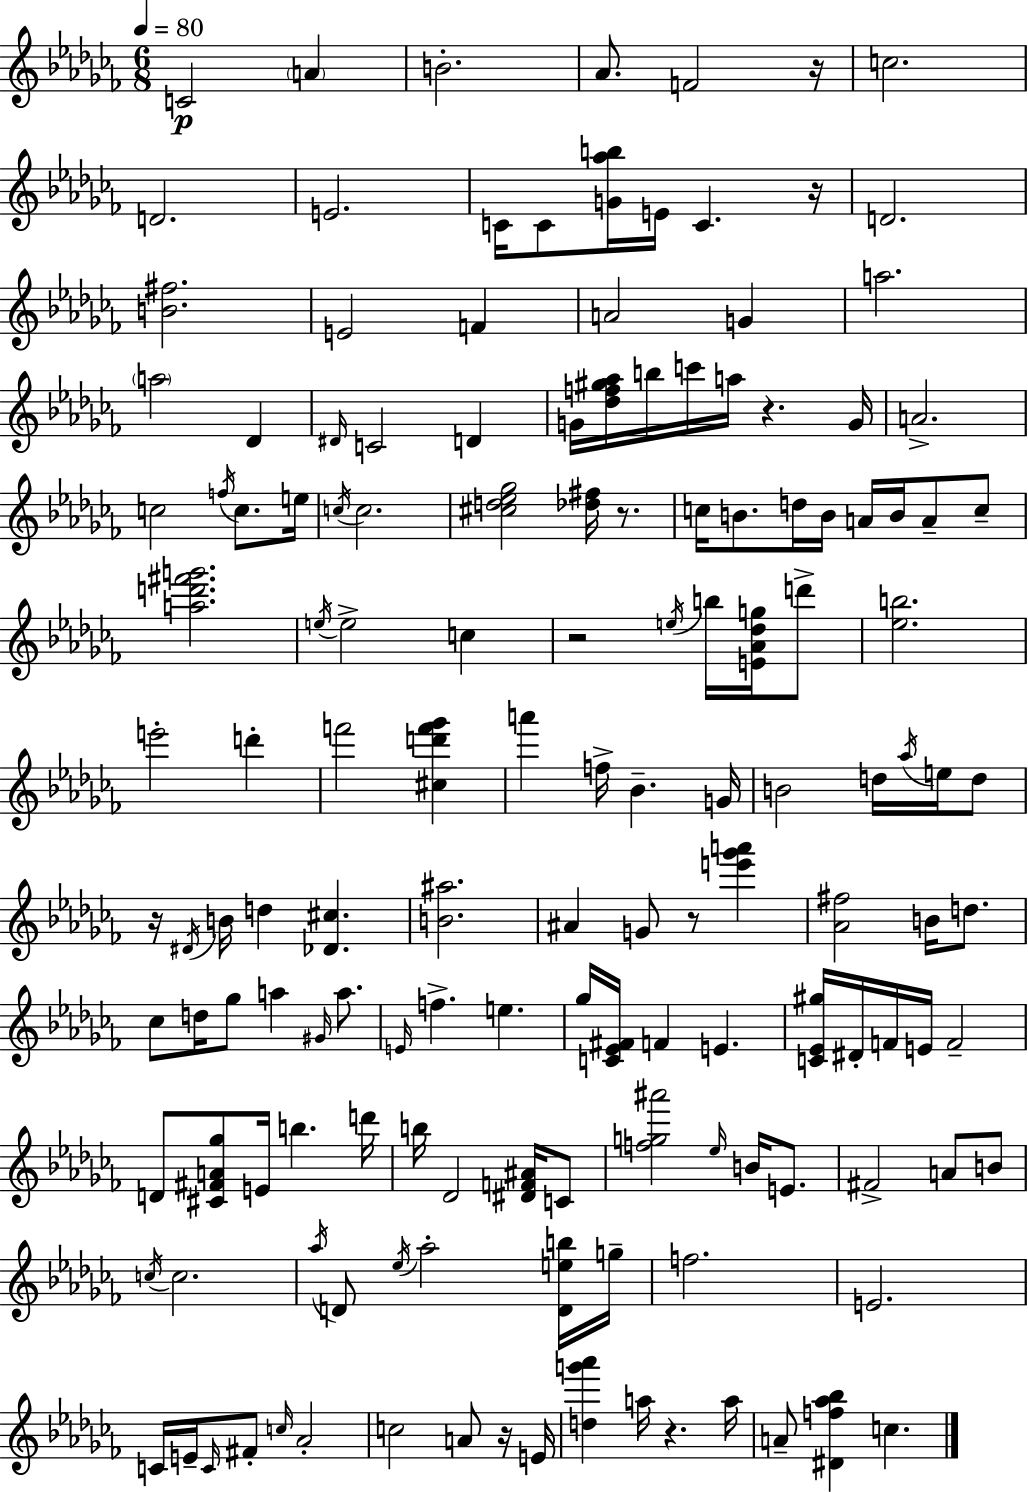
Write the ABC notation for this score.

X:1
T:
M:6/8
L:1/8
Q:1/4=80
K:Abm
!p!=C4 =A2 | .=B6 | A3/2 =F4 z/2 | =c6 |
=D6 | =E6 | =C/2 =C [=Ga=b]/2 =E/2 =C3 z/2 | =D6 |
[=B^f]6 | =E4 =F2 | =A4 =G2 | =a6 |
=a4 D2 | {^D/2} =C4 =D2 | =G/2 [d=f^ga]/2 =b/2 =c'/2 =a/2 z3 =G/2 | !accent!=A6 |
=c4 {/=f/2} =c3/2 =e/2 | {/=c/2} =c6 | [^c=deg]4 [_d^f]/2 z3/2 | =c/2 =B3/2 =d/2 =B/2 =A/2 =B/2 !tenuto!=A !tenuto!=c |
[=a=d'^f'=g']6 | {/=e/2} !accent!=e4 =c2 | z4 {/=e/2} =b/2 [=EAd=g]/2 !accent!=d' | [e=b]6 |
.=e'4 .=d'2 | =f'4 [^c=d'=f'g']2 | =a'2 !accent!=f/2 !tenuto!B3 =G/2 | =B4 =d/2 {/a/2} =e/2 =d |
z/2 {/^D/2} =B/2 =d2 [_D^c]3 | [=B^a]6 | ^A2 =G z [=e'_g'=a']2 | [A^f]4 =B/2 =d3/2 |
c =d/2 g =a2 {^G/2} =a3/2 | {=E/2} !accent!=f3 =e3 | g/2 [=CE^F]/2 =F2 =E3 | [=CE^g]/2 .^D/2 =F/2 =E/2 !tenuto!=F4 |
=D [^C^F=Ag] =E/2 =b3 =d'/2 | =b/2 D4 [^D=F^A]/2 =C | [=f=g^a']4 {e/2} =B/2 =E3/2 | !accent!^F4 =A =B |
{/=c/2} =c6 | {/a/2} =D {/e/2} .a4 [=D=e=b]/2 !tenuto!=g/2 | =f6 | =E6 |
=C/2 !tenuto!=E/2 {=C/2} .^F {=c/2} .A4 | =c4 =A z/2 =E/2 | [=d=g'a']2 =a/2 z3 =a/2 | !tenuto!=A [^D=f_ab]2 =c3 |]